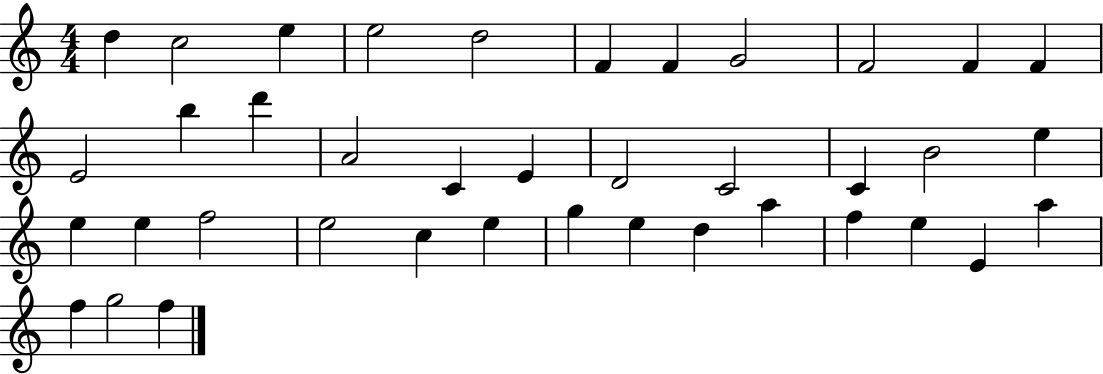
D5/q C5/h E5/q E5/h D5/h F4/q F4/q G4/h F4/h F4/q F4/q E4/h B5/q D6/q A4/h C4/q E4/q D4/h C4/h C4/q B4/h E5/q E5/q E5/q F5/h E5/h C5/q E5/q G5/q E5/q D5/q A5/q F5/q E5/q E4/q A5/q F5/q G5/h F5/q